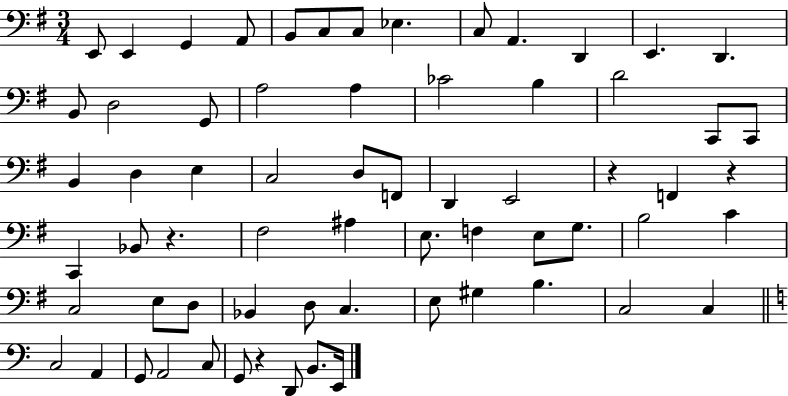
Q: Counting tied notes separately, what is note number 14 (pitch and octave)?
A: B2